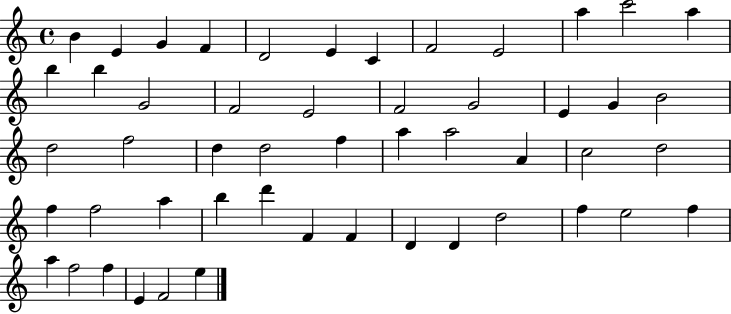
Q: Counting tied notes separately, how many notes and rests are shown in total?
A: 51